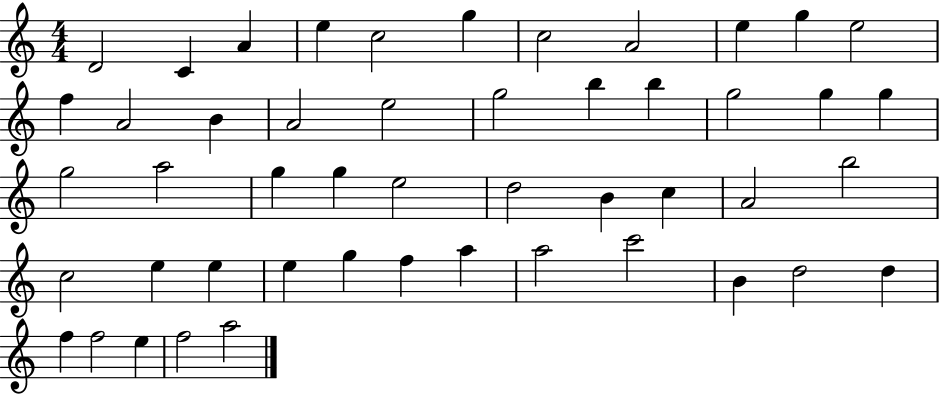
X:1
T:
M:4/4
L:1/8
K:C
D4 C2 A2 | e2 c4 g2 | c4 A4 | e2 g2 e4 |
f2 A4 B2 | A4 e4 | g4 b2 b2 | g4 g2 g2 |
g4 a4 | g2 g2 e4 | d4 B2 c2 | A4 b4 |
c4 e2 e2 | e2 g2 f2 a2 | a4 c'4 | B2 d4 d2 |
f2 f4 e2 | f4 a4 |]